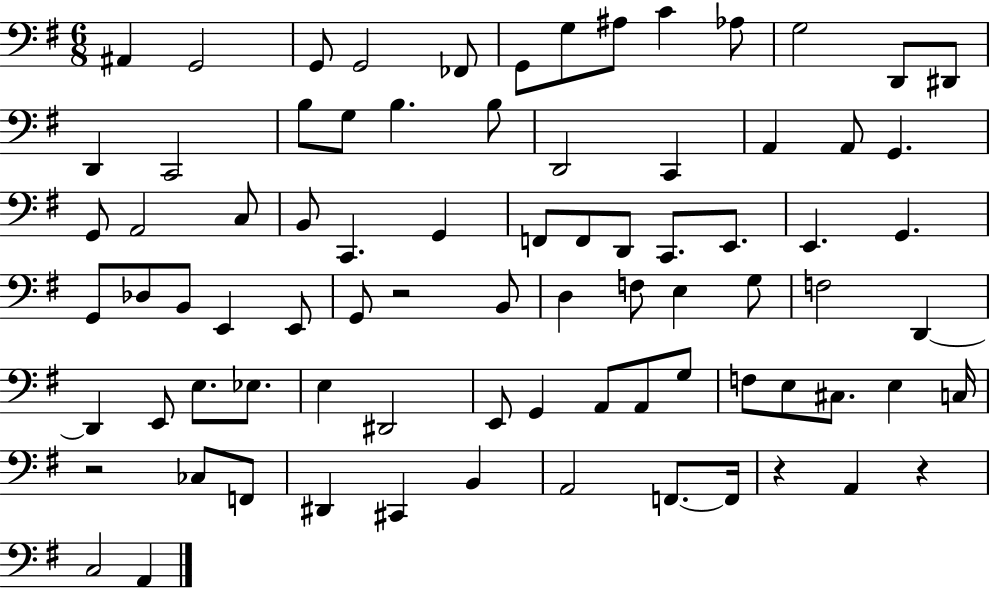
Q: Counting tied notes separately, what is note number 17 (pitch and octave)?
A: G3